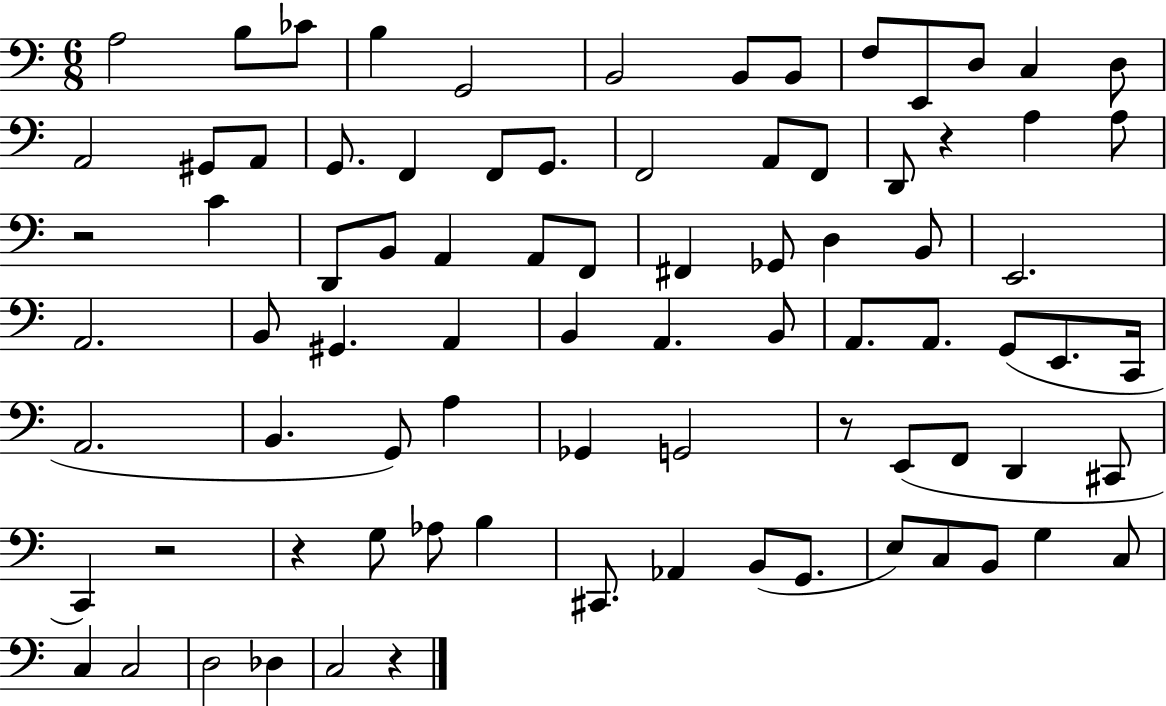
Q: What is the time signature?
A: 6/8